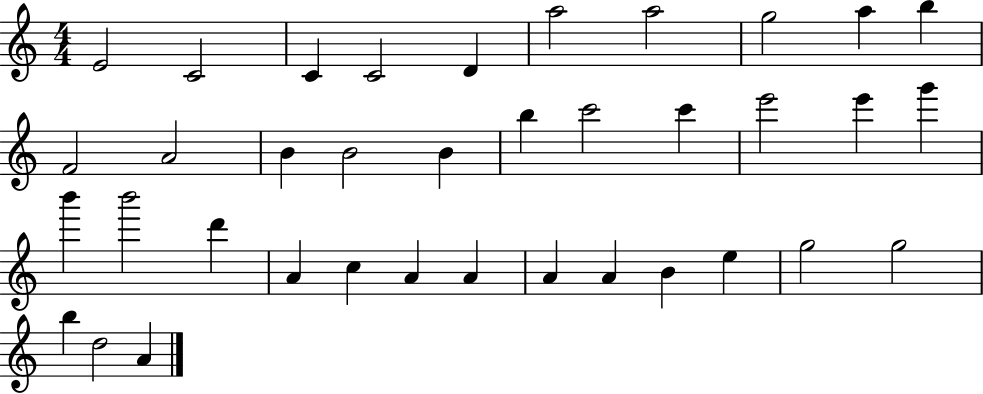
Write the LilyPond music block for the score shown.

{
  \clef treble
  \numericTimeSignature
  \time 4/4
  \key c \major
  e'2 c'2 | c'4 c'2 d'4 | a''2 a''2 | g''2 a''4 b''4 | \break f'2 a'2 | b'4 b'2 b'4 | b''4 c'''2 c'''4 | e'''2 e'''4 g'''4 | \break b'''4 b'''2 d'''4 | a'4 c''4 a'4 a'4 | a'4 a'4 b'4 e''4 | g''2 g''2 | \break b''4 d''2 a'4 | \bar "|."
}